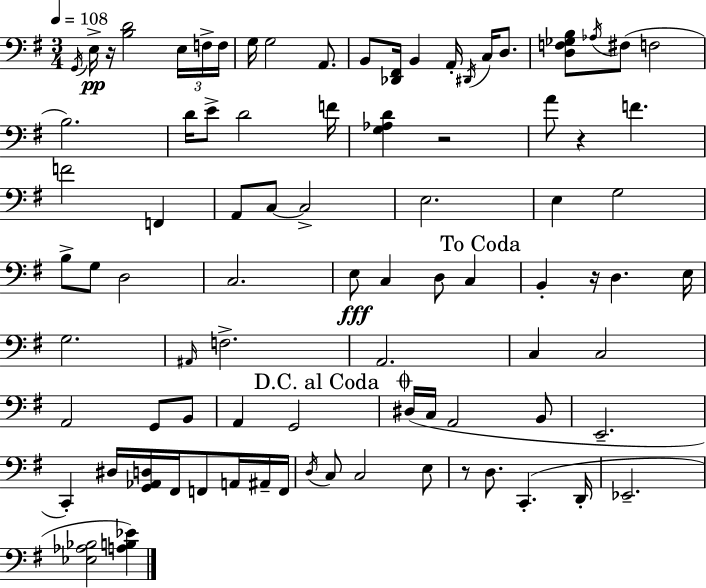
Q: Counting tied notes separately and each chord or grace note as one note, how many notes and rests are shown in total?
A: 86